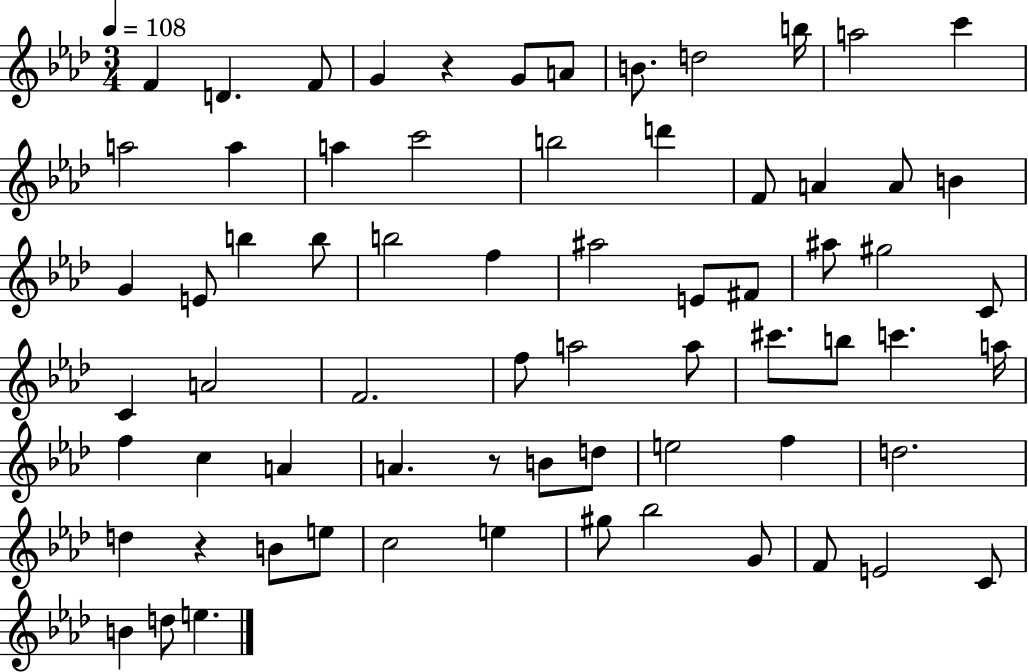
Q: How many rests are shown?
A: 3